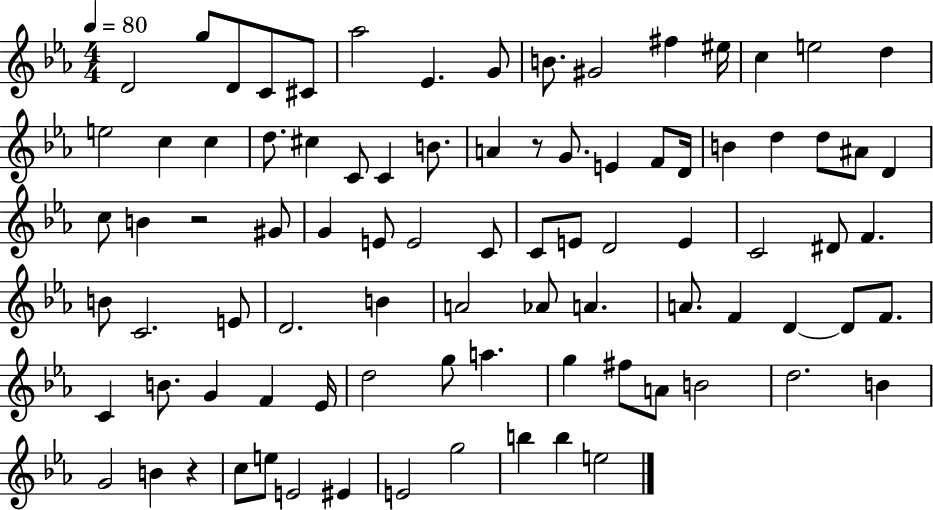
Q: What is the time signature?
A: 4/4